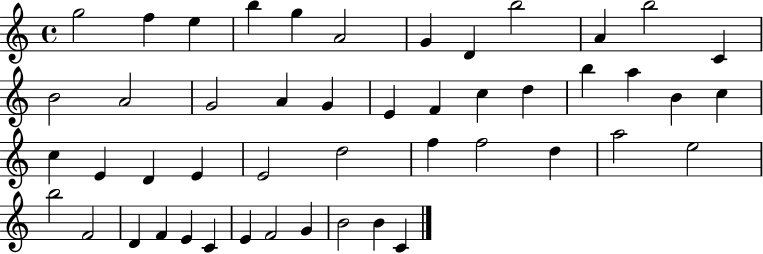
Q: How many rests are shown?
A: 0